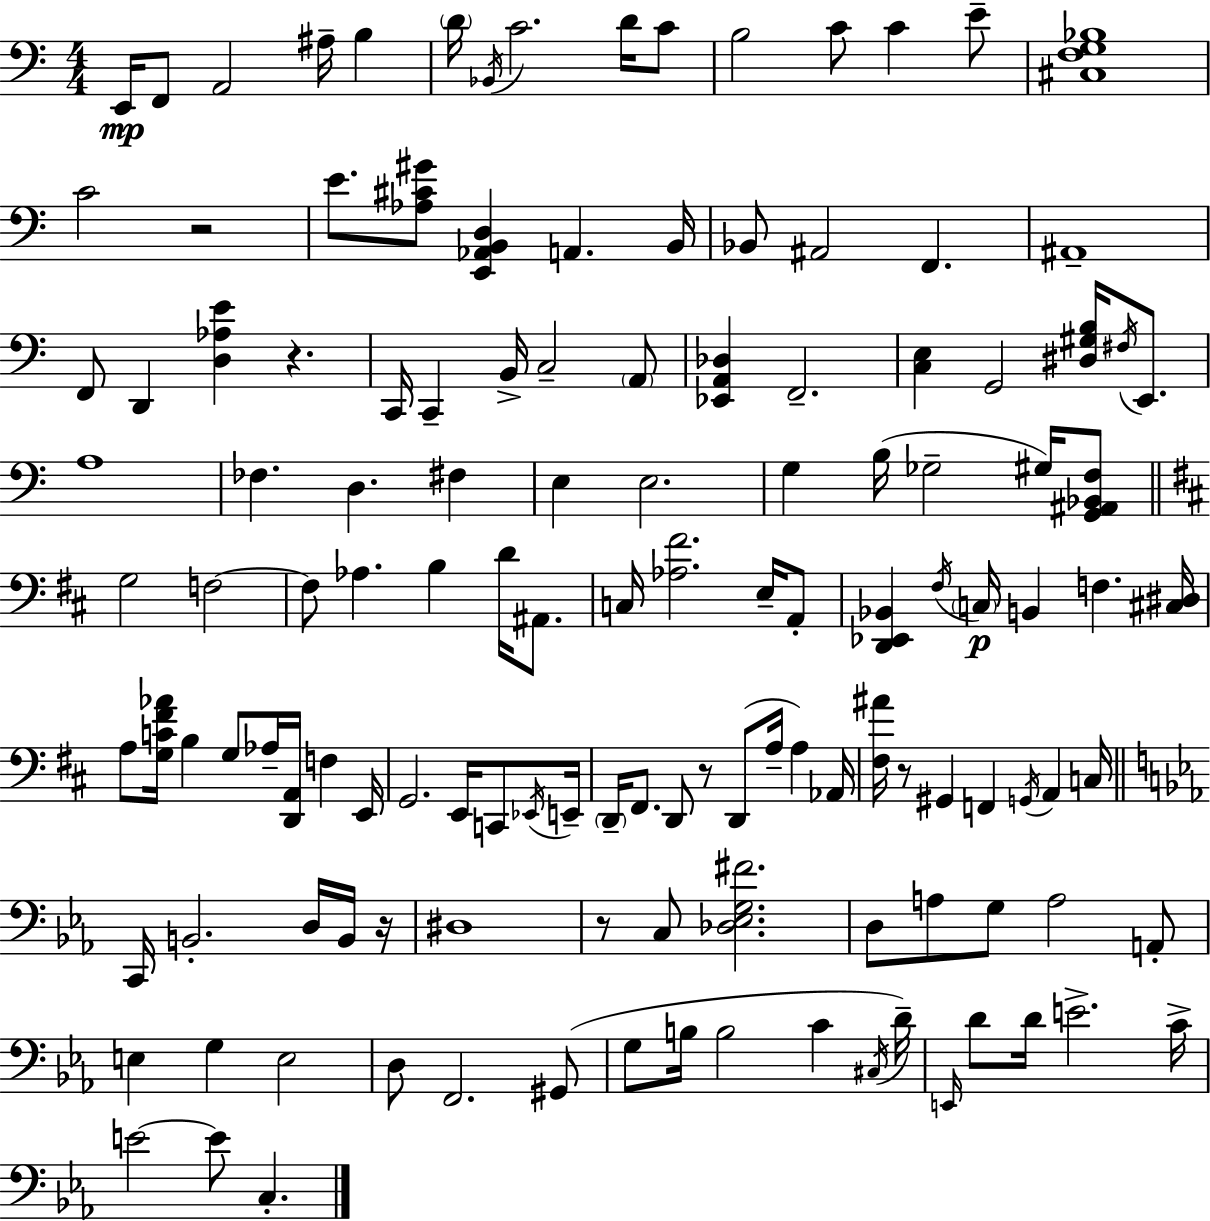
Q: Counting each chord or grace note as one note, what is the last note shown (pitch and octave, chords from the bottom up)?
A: C3